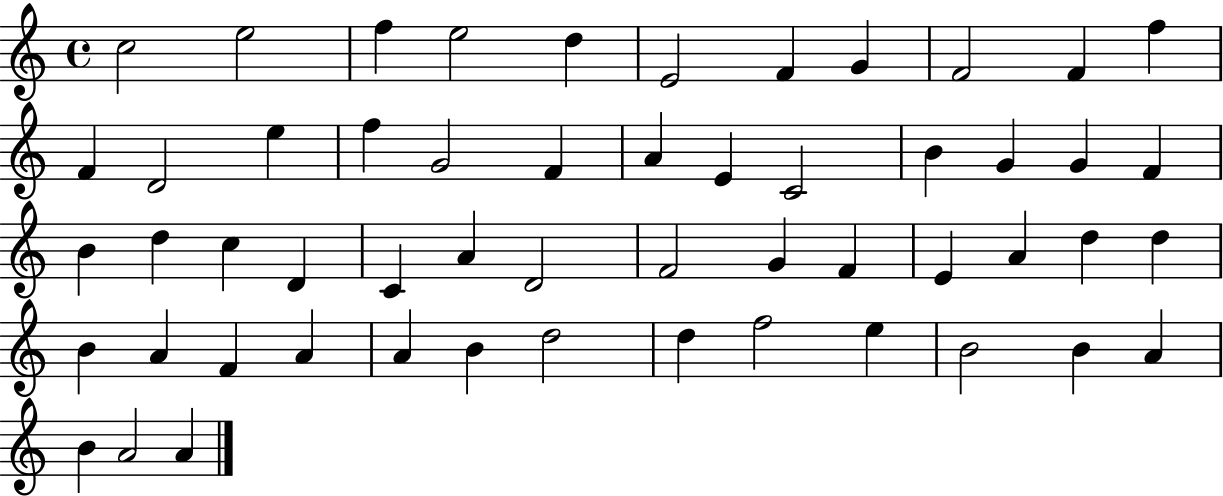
{
  \clef treble
  \time 4/4
  \defaultTimeSignature
  \key c \major
  c''2 e''2 | f''4 e''2 d''4 | e'2 f'4 g'4 | f'2 f'4 f''4 | \break f'4 d'2 e''4 | f''4 g'2 f'4 | a'4 e'4 c'2 | b'4 g'4 g'4 f'4 | \break b'4 d''4 c''4 d'4 | c'4 a'4 d'2 | f'2 g'4 f'4 | e'4 a'4 d''4 d''4 | \break b'4 a'4 f'4 a'4 | a'4 b'4 d''2 | d''4 f''2 e''4 | b'2 b'4 a'4 | \break b'4 a'2 a'4 | \bar "|."
}